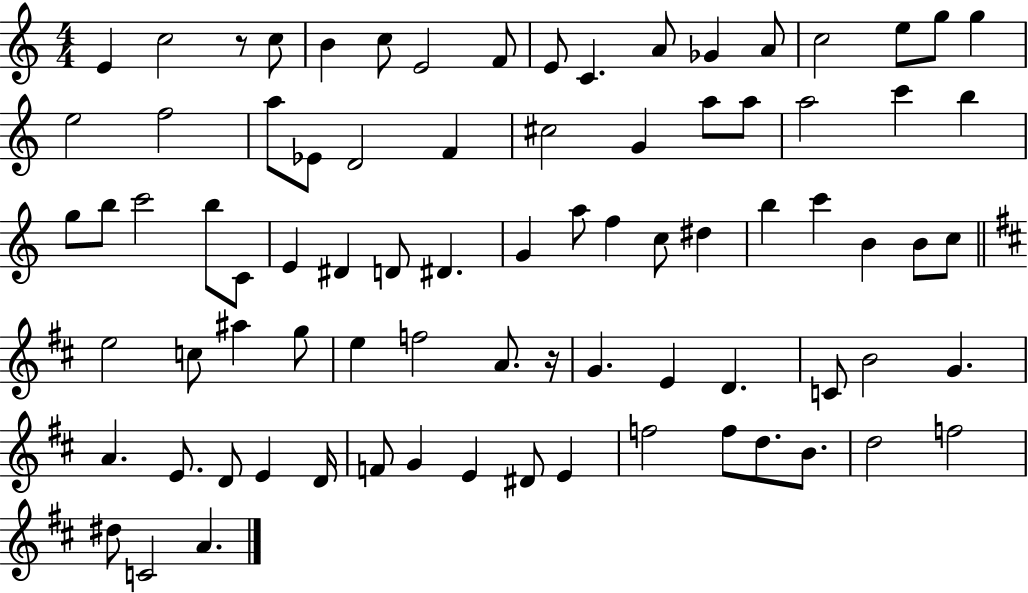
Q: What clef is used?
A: treble